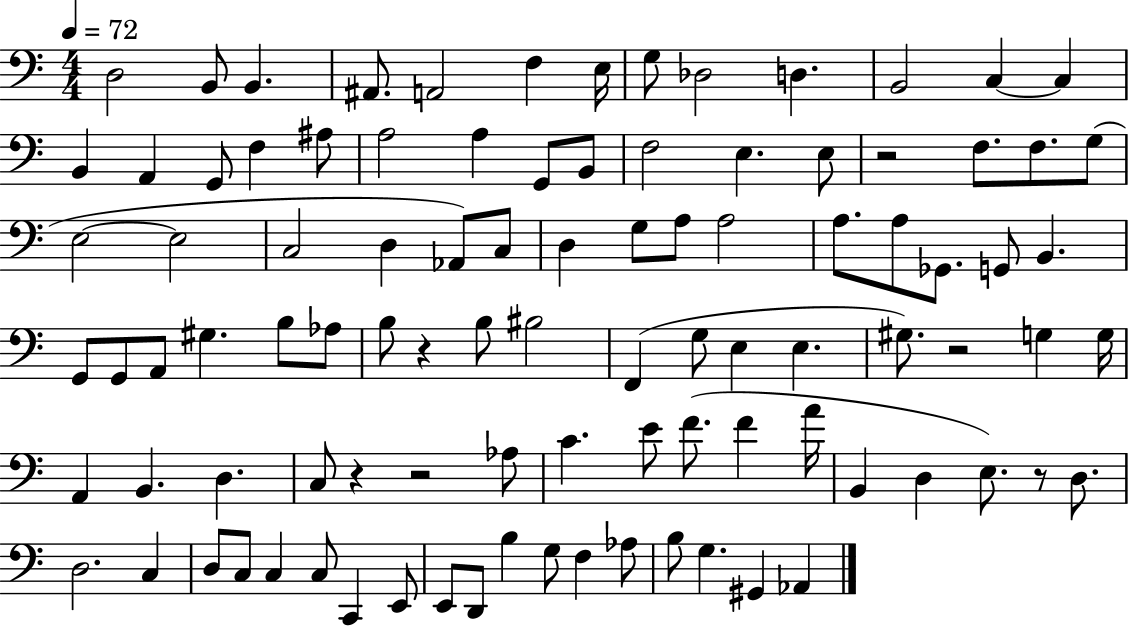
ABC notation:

X:1
T:
M:4/4
L:1/8
Q:1/4=72
K:C clef=bass
D,4 B,, B,,3 | ^A,,3/2 =A,,4 F,2 E,/2 | G, _D,4 =D,3 | B,,4 C,2- C,2 |
B,,2 A,,2 G,, F,2 ^A, | A,4 A,2 G,, B,, | F,4 E,3 E, | z4 F,3/2 F,3/2 (G, |
E,4- E,4 | C,4 D,2 _A,,) C, | D,2 G, A, A,4 | A,3/2 A, _G,,3/2 =G,, B,,3 |
G,, G,, A,, ^G,3 B, _A, | B, z2 B, ^B,4 | (F,,2 G, E,2 E,3 | ^G,3/2) z4 =G,2 =G,/2 |
A,,2 B,,3 D,3 | C, z2 z4 _A, | C3 E (F3/2 F2 A/2 | B,,2 D,2 E,3/2) z D,3/2 |
D,6 C,2 | D, C, C,2 C, C,,2 E,, | E,, D,, B,2 G, F,2 _A, | B, G,3 ^G,,2 _A,,2 |]